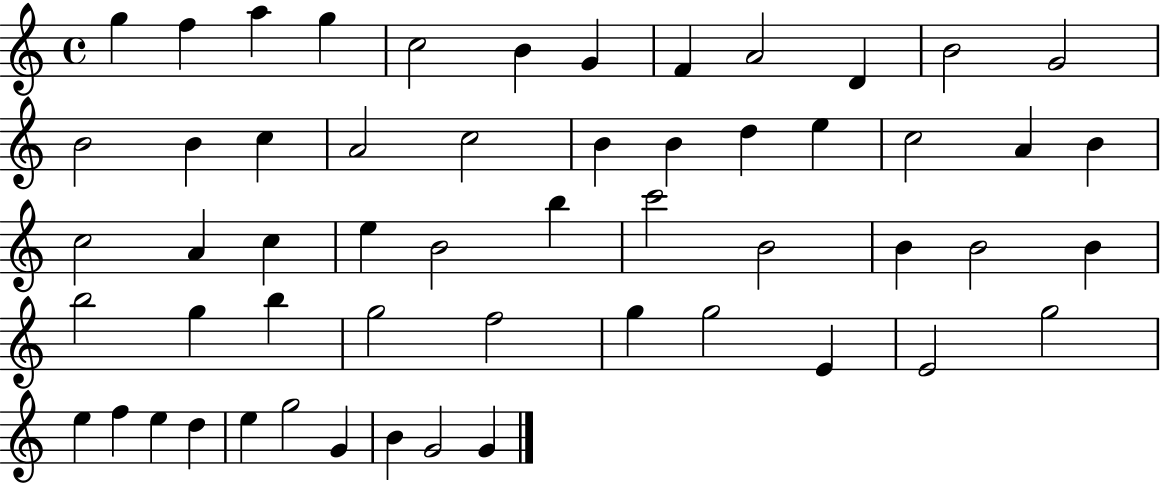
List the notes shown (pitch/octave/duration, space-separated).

G5/q F5/q A5/q G5/q C5/h B4/q G4/q F4/q A4/h D4/q B4/h G4/h B4/h B4/q C5/q A4/h C5/h B4/q B4/q D5/q E5/q C5/h A4/q B4/q C5/h A4/q C5/q E5/q B4/h B5/q C6/h B4/h B4/q B4/h B4/q B5/h G5/q B5/q G5/h F5/h G5/q G5/h E4/q E4/h G5/h E5/q F5/q E5/q D5/q E5/q G5/h G4/q B4/q G4/h G4/q